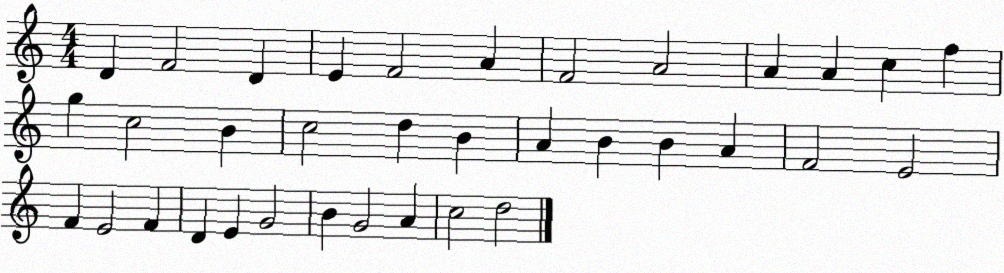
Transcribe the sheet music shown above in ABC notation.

X:1
T:
M:4/4
L:1/8
K:C
D2 F4 D2 | E2 F4 A2 | F4 A4 | A2 A2 c2 f2 |
g2 c4 B2 | c4 d2 B2 | A2 B2 B2 A2 | F4 E4 |
F2 E4 F2 | D2 E2 G4 | B2 G4 A2 | c4 d4 |]